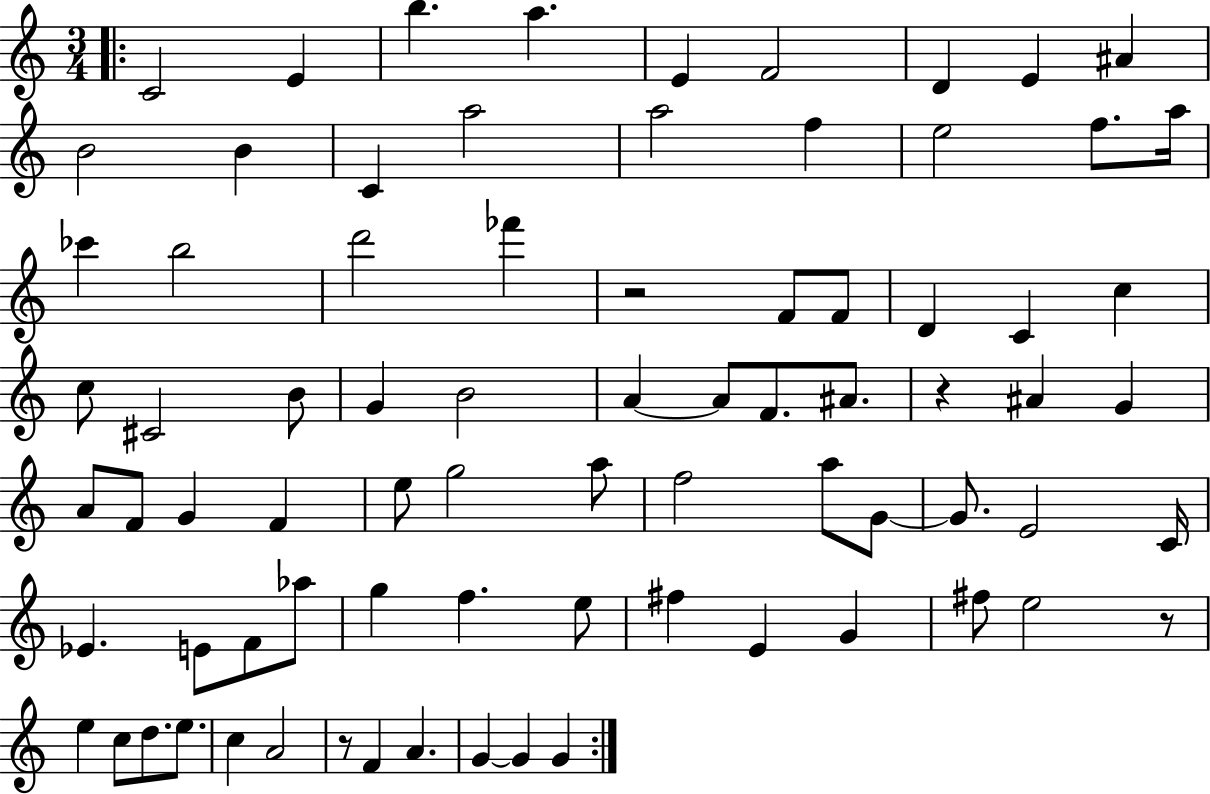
C4/h E4/q B5/q. A5/q. E4/q F4/h D4/q E4/q A#4/q B4/h B4/q C4/q A5/h A5/h F5/q E5/h F5/e. A5/s Cb6/q B5/h D6/h Fb6/q R/h F4/e F4/e D4/q C4/q C5/q C5/e C#4/h B4/e G4/q B4/h A4/q A4/e F4/e. A#4/e. R/q A#4/q G4/q A4/e F4/e G4/q F4/q E5/e G5/h A5/e F5/h A5/e G4/e G4/e. E4/h C4/s Eb4/q. E4/e F4/e Ab5/e G5/q F5/q. E5/e F#5/q E4/q G4/q F#5/e E5/h R/e E5/q C5/e D5/e. E5/e. C5/q A4/h R/e F4/q A4/q. G4/q G4/q G4/q